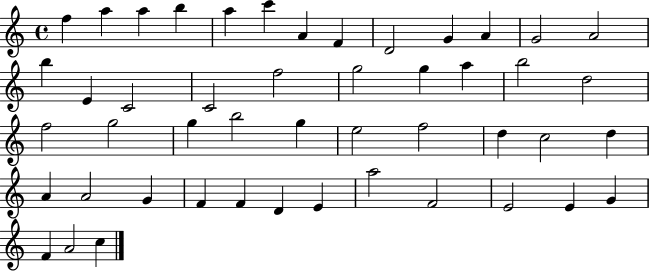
{
  \clef treble
  \time 4/4
  \defaultTimeSignature
  \key c \major
  f''4 a''4 a''4 b''4 | a''4 c'''4 a'4 f'4 | d'2 g'4 a'4 | g'2 a'2 | \break b''4 e'4 c'2 | c'2 f''2 | g''2 g''4 a''4 | b''2 d''2 | \break f''2 g''2 | g''4 b''2 g''4 | e''2 f''2 | d''4 c''2 d''4 | \break a'4 a'2 g'4 | f'4 f'4 d'4 e'4 | a''2 f'2 | e'2 e'4 g'4 | \break f'4 a'2 c''4 | \bar "|."
}